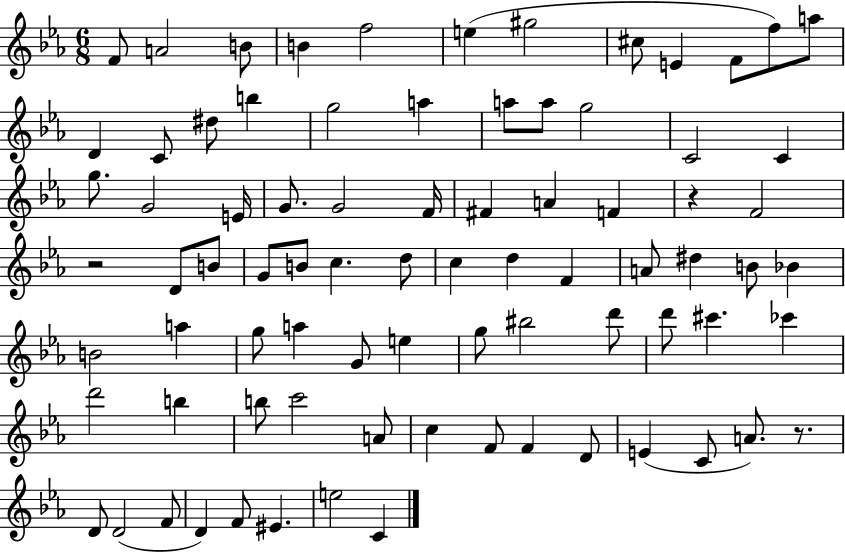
X:1
T:
M:6/8
L:1/8
K:Eb
F =A4 =B | =B2 f4 | (=e2 ^g4 | ^c =E2 F f) =a |
D2 C ^d =b2 | g4 =a2 | =a =a g4 | C4 C2 |
g3/2 G4 =E/2 | G3/2 G4 F/2 | ^F2 =A2 =F2 | z2 F4 |
z4 D =B | G =B c3 d | c2 d2 F2 | =A ^d2 =B _B2 |
=B4 =a2 | g =a2 G =e2 | g ^b4 d' | d' ^c'3 _c'2 |
d'4 =b2 | =b c'4 =A | c2 F F2 D | (=E2 C =A3/2) z3/2 |
D (D4 F | D2) F ^E3 | =e4 C2 |]